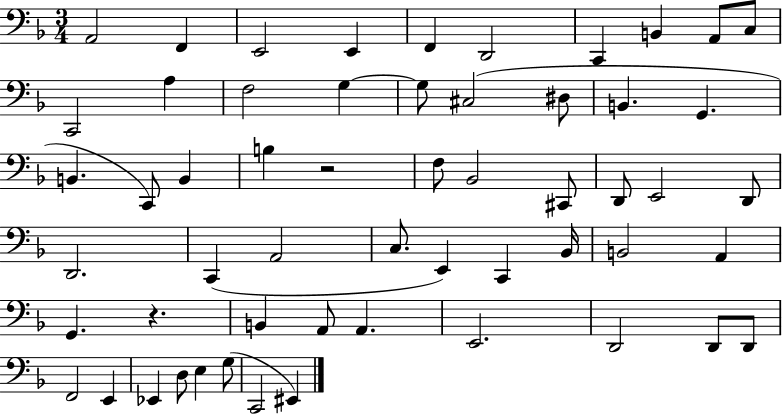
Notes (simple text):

A2/h F2/q E2/h E2/q F2/q D2/h C2/q B2/q A2/e C3/e C2/h A3/q F3/h G3/q G3/e C#3/h D#3/e B2/q. G2/q. B2/q. C2/e B2/q B3/q R/h F3/e Bb2/h C#2/e D2/e E2/h D2/e D2/h. C2/q A2/h C3/e. E2/q C2/q Bb2/s B2/h A2/q G2/q. R/q. B2/q A2/e A2/q. E2/h. D2/h D2/e D2/e F2/h E2/q Eb2/q D3/e E3/q G3/e C2/h E#2/q